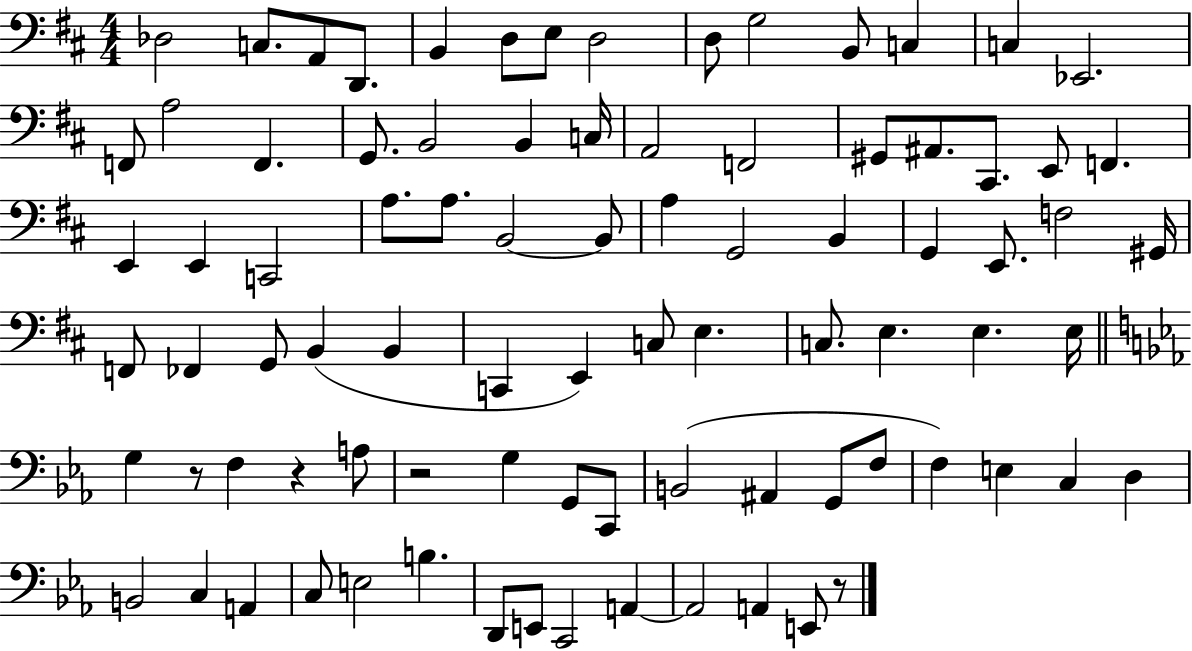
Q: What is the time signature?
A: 4/4